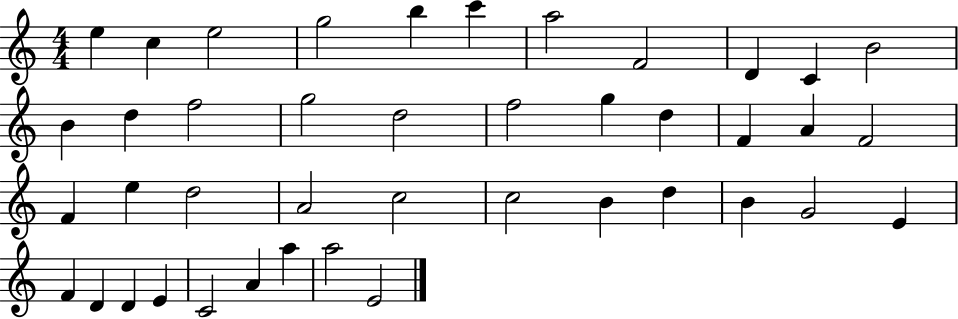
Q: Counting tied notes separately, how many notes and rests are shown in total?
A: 42